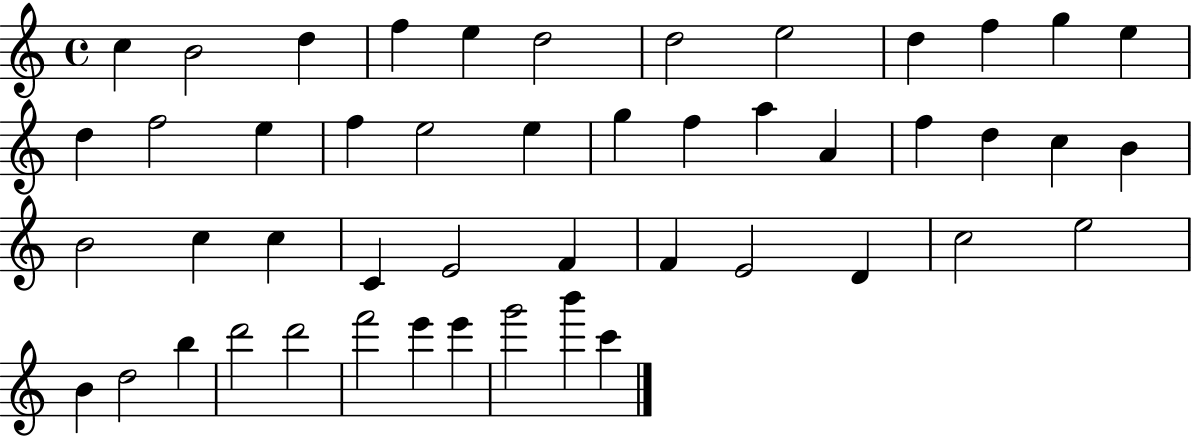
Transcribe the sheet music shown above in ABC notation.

X:1
T:
M:C
L:1/8
K:C
c2 B4 d2 | f2 e2 d4 | d4 e4 | d2 f2 g2 e2 |
d2 f4 e2 | f2 e4 e2 | g2 f2 a2 A2 | f2 d2 c2 B2 |
B4 c2 c2 | C2 E4 F2 | F2 E4 D2 | c4 e4 |
B2 d4 b2 | d'4 d'4 | f'4 e'2 e'2 | g'4 b'2 c'2 |]